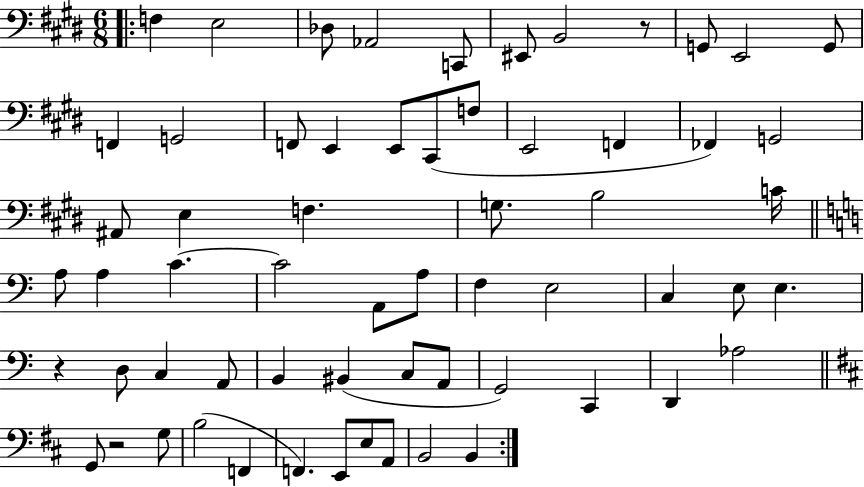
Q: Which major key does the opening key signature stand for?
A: E major